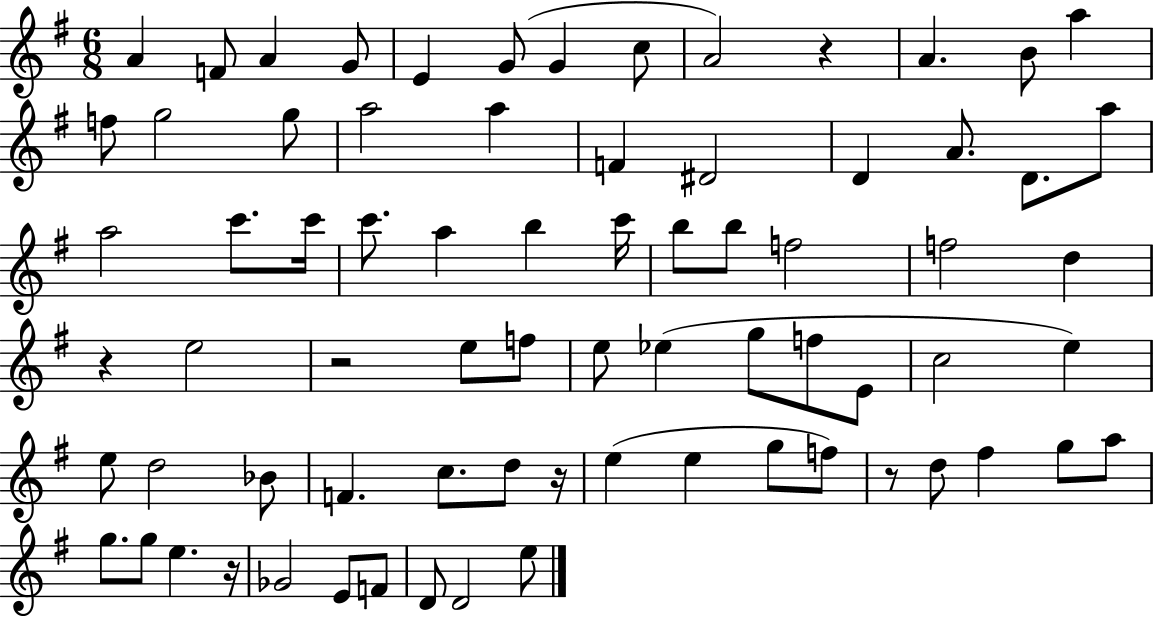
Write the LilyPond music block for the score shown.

{
  \clef treble
  \numericTimeSignature
  \time 6/8
  \key g \major
  a'4 f'8 a'4 g'8 | e'4 g'8( g'4 c''8 | a'2) r4 | a'4. b'8 a''4 | \break f''8 g''2 g''8 | a''2 a''4 | f'4 dis'2 | d'4 a'8. d'8. a''8 | \break a''2 c'''8. c'''16 | c'''8. a''4 b''4 c'''16 | b''8 b''8 f''2 | f''2 d''4 | \break r4 e''2 | r2 e''8 f''8 | e''8 ees''4( g''8 f''8 e'8 | c''2 e''4) | \break e''8 d''2 bes'8 | f'4. c''8. d''8 r16 | e''4( e''4 g''8 f''8) | r8 d''8 fis''4 g''8 a''8 | \break g''8. g''8 e''4. r16 | ges'2 e'8 f'8 | d'8 d'2 e''8 | \bar "|."
}